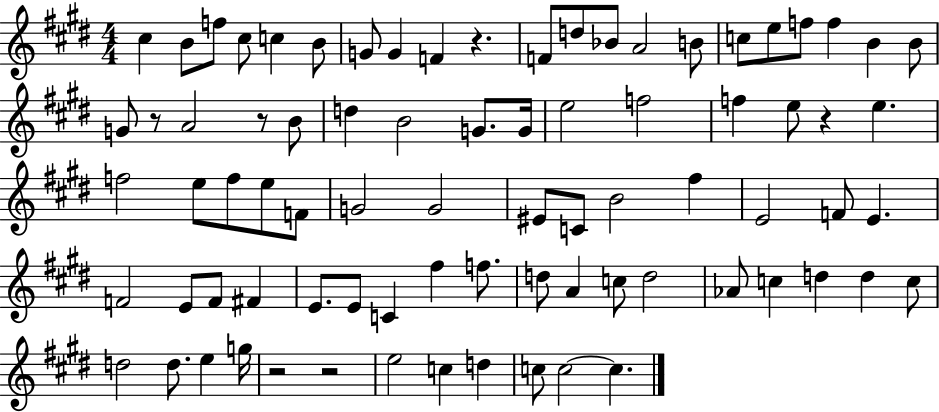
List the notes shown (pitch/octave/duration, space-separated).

C#5/q B4/e F5/e C#5/e C5/q B4/e G4/e G4/q F4/q R/q. F4/e D5/e Bb4/e A4/h B4/e C5/e E5/e F5/e F5/q B4/q B4/e G4/e R/e A4/h R/e B4/e D5/q B4/h G4/e. G4/s E5/h F5/h F5/q E5/e R/q E5/q. F5/h E5/e F5/e E5/e F4/e G4/h G4/h E#4/e C4/e B4/h F#5/q E4/h F4/e E4/q. F4/h E4/e F4/e F#4/q E4/e. E4/e C4/q F#5/q F5/e. D5/e A4/q C5/e D5/h Ab4/e C5/q D5/q D5/q C5/e D5/h D5/e. E5/q G5/s R/h R/h E5/h C5/q D5/q C5/e C5/h C5/q.